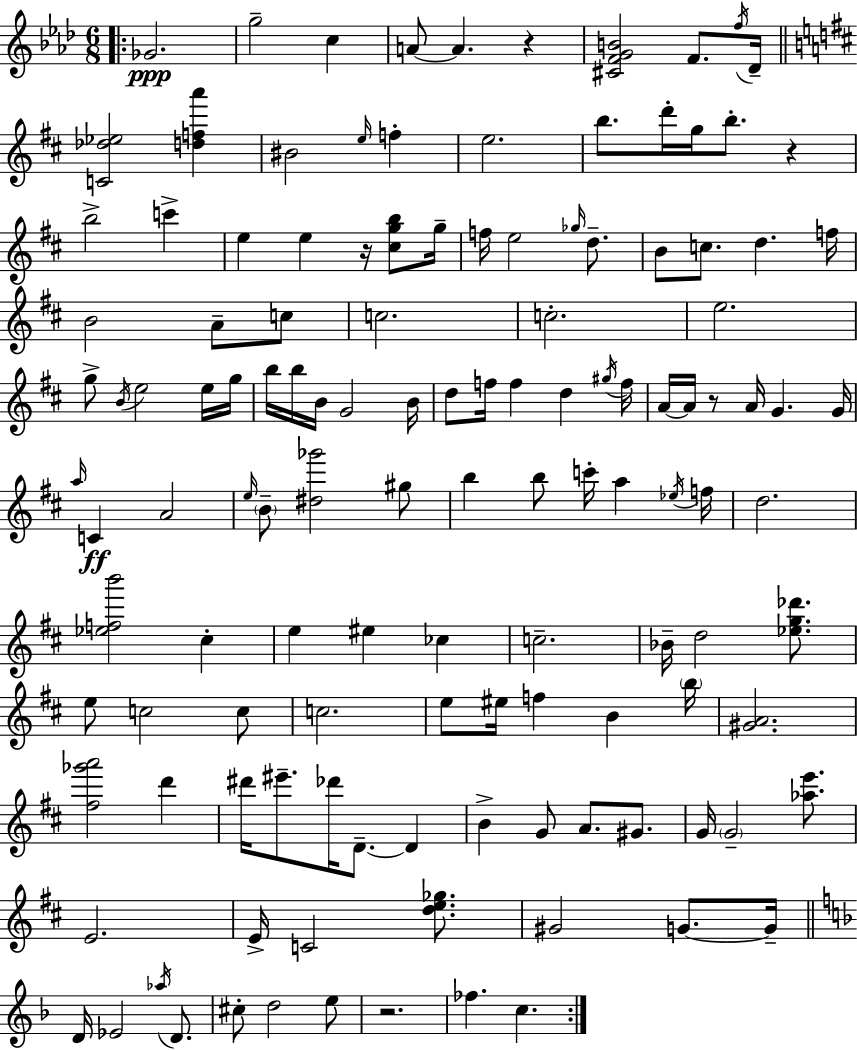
Gb4/h. G5/h C5/q A4/e A4/q. R/q [C#4,F4,G4,B4]/h F4/e. {F5/s} Db4/s [C4,Db5,Eb5]/h [D5,F5,A6]/q B#4/h {E5/s} F5/q E5/h. B5/e. D6/s G5/s B5/e. R/q B5/h C6/q E5/q E5/q R/s [C#5,G5,B5]/e G5/s F5/s E5/h {Gb5/s} D5/e. B4/e C5/e. D5/q. F5/s B4/h A4/e C5/e C5/h. C5/h. E5/h. G5/e {B4/s} E5/h E5/s G5/s B5/s B5/s B4/s G4/h B4/s D5/e F5/s F5/q D5/q {G#5/s} F5/s A4/s A4/s R/e A4/s G4/q. G4/s {A5/s} C4/q A4/h {E5/s} B4/e [D#5,Gb6]/h G#5/e B5/q B5/e C6/s A5/q {Eb5/s} F5/s D5/h. [Eb5,F5,B6]/h C#5/q E5/q E#5/q Cb5/q C5/h. Bb4/s D5/h [Eb5,G5,Db6]/e. E5/e C5/h C5/e C5/h. E5/e E#5/s F5/q B4/q B5/s [G#4,A4]/h. [F#5,Gb6,A6]/h D6/q D#6/s E#6/e. Db6/s D4/e. D4/q B4/q G4/e A4/e. G#4/e. G4/s G4/h [Ab5,E6]/e. E4/h. E4/s C4/h [D5,E5,Gb5]/e. G#4/h G4/e. G4/s D4/s Eb4/h {Ab5/s} D4/e. C#5/e D5/h E5/e R/h. Fb5/q. C5/q.